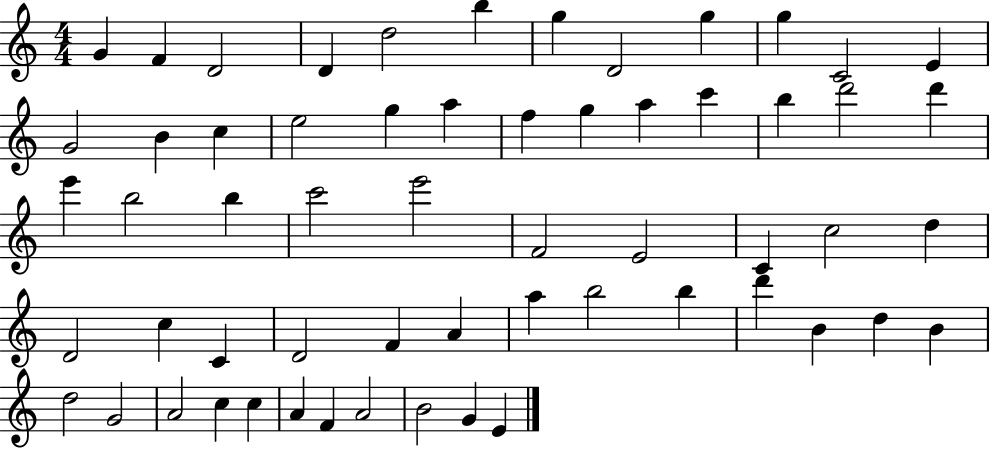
{
  \clef treble
  \numericTimeSignature
  \time 4/4
  \key c \major
  g'4 f'4 d'2 | d'4 d''2 b''4 | g''4 d'2 g''4 | g''4 c'2 e'4 | \break g'2 b'4 c''4 | e''2 g''4 a''4 | f''4 g''4 a''4 c'''4 | b''4 d'''2 d'''4 | \break e'''4 b''2 b''4 | c'''2 e'''2 | f'2 e'2 | c'4 c''2 d''4 | \break d'2 c''4 c'4 | d'2 f'4 a'4 | a''4 b''2 b''4 | d'''4 b'4 d''4 b'4 | \break d''2 g'2 | a'2 c''4 c''4 | a'4 f'4 a'2 | b'2 g'4 e'4 | \break \bar "|."
}